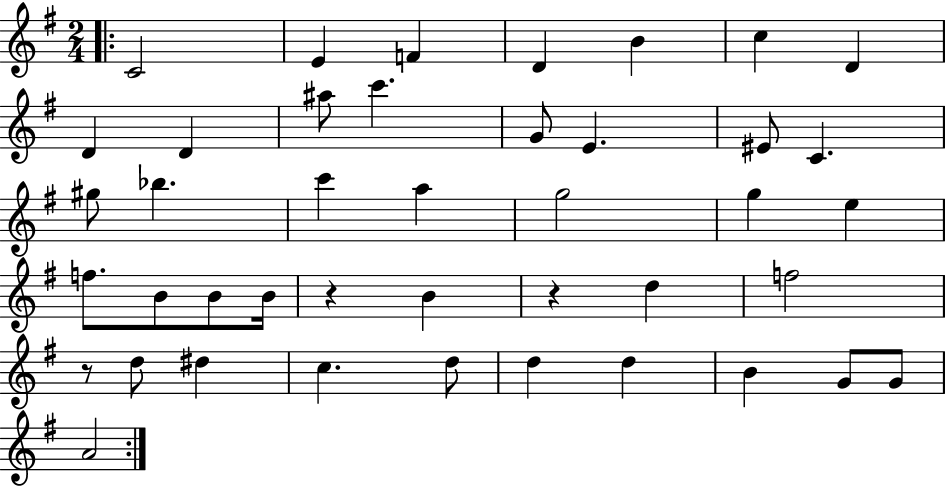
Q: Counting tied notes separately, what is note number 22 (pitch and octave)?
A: E5